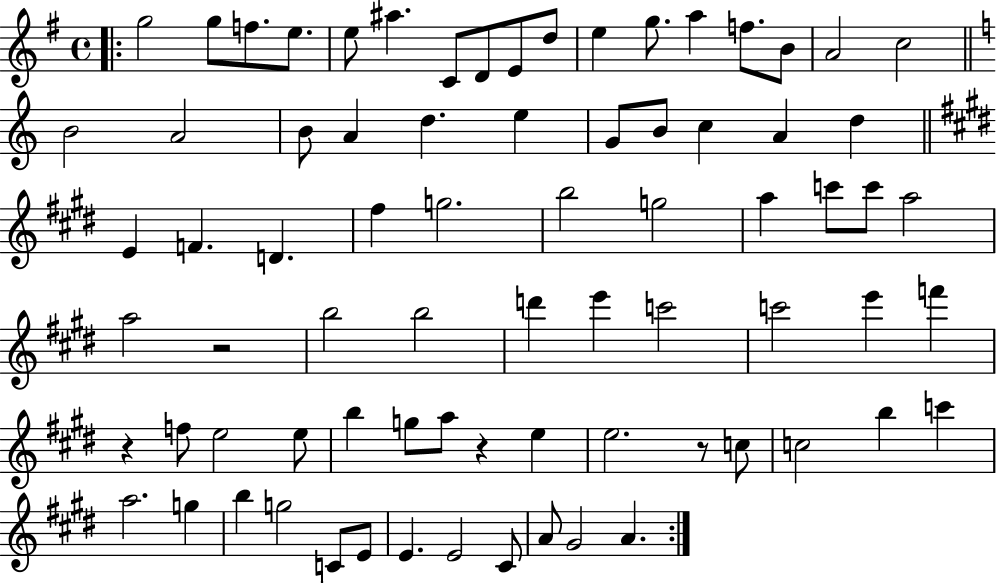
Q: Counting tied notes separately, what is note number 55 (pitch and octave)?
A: E5